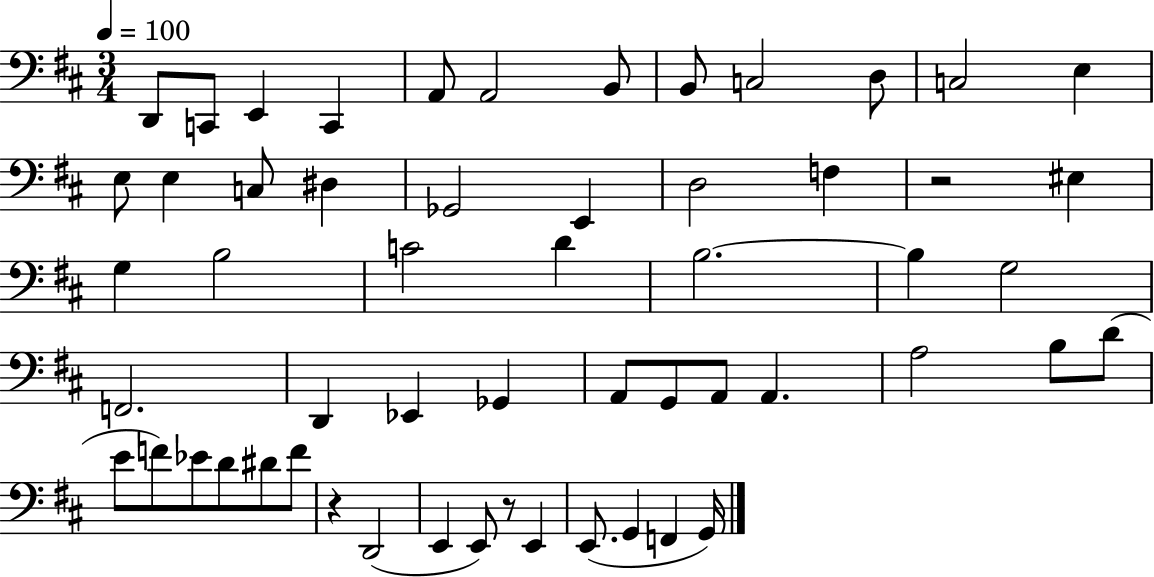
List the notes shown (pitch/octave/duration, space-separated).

D2/e C2/e E2/q C2/q A2/e A2/h B2/e B2/e C3/h D3/e C3/h E3/q E3/e E3/q C3/e D#3/q Gb2/h E2/q D3/h F3/q R/h E#3/q G3/q B3/h C4/h D4/q B3/h. B3/q G3/h F2/h. D2/q Eb2/q Gb2/q A2/e G2/e A2/e A2/q. A3/h B3/e D4/e E4/e F4/e Eb4/e D4/e D#4/e F4/e R/q D2/h E2/q E2/e R/e E2/q E2/e. G2/q F2/q G2/s